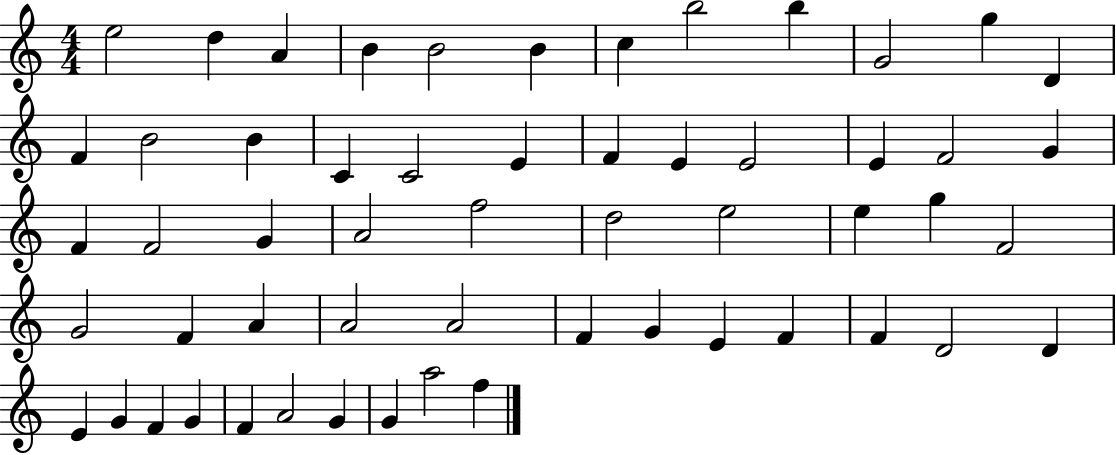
E5/h D5/q A4/q B4/q B4/h B4/q C5/q B5/h B5/q G4/h G5/q D4/q F4/q B4/h B4/q C4/q C4/h E4/q F4/q E4/q E4/h E4/q F4/h G4/q F4/q F4/h G4/q A4/h F5/h D5/h E5/h E5/q G5/q F4/h G4/h F4/q A4/q A4/h A4/h F4/q G4/q E4/q F4/q F4/q D4/h D4/q E4/q G4/q F4/q G4/q F4/q A4/h G4/q G4/q A5/h F5/q